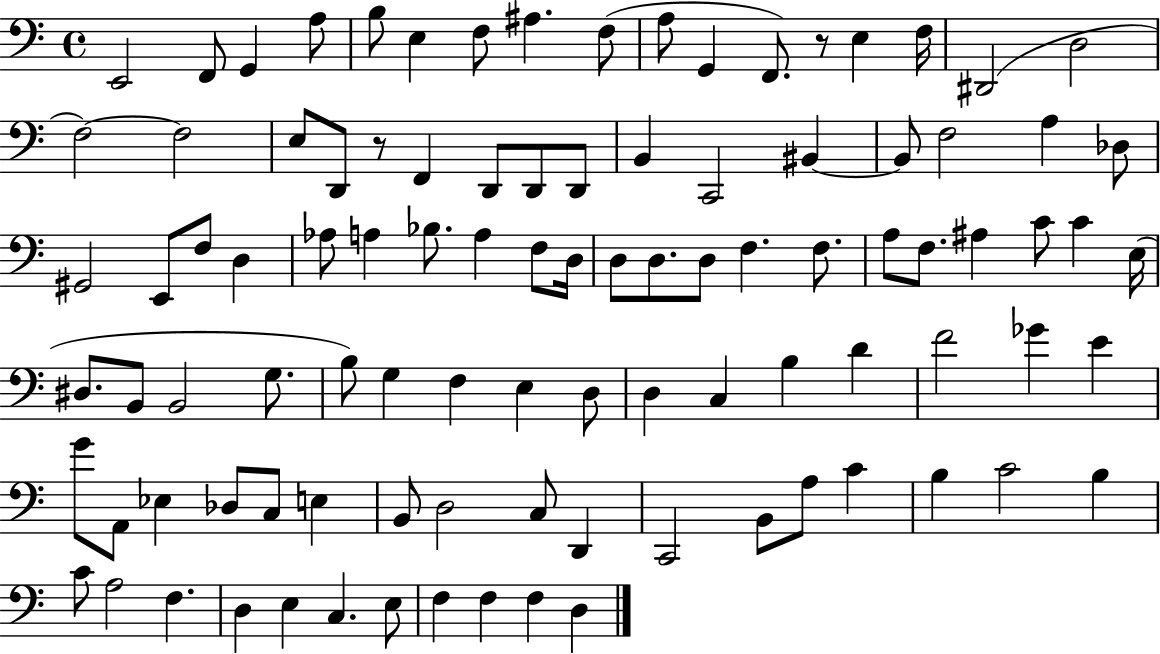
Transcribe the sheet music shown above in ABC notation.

X:1
T:
M:C
L:1/8
K:C clef=bass
E,,4 F,, G,,2 A, | B, E,2 F, ^A,3 (F, | A, G,,2 F,,3/2) z E,2 F,/2 | (^D,,4 =D,4 |
F,4-) F,4 | E, D,, z F,,2 D,, D,, D,, | B,,2 C,,4 ^B,,2- | ^B,, F,4 A,2 _D, |
^G,,4 E,, F, D,2 | _A, =A,2 _B,3/2 =A,2 F, D,/2 | D, D,3/2 D, F,3 F,3/2 | A, F,3/2 ^A,2 C C2 (E,/2 |
^D,3/2 B,, B,,4 G,3/2 | B,) G,2 F,2 E,2 D, | D,2 C,2 B,2 D2 | F4 _G2 E2 |
G A,, _E,2 _D, C, =E,2 | B,, D,4 C, D,,2 | C,,4 B,, A, C2 | B,2 C4 B,2 |
C A,4 F,3 | D,2 E,2 C,3 E, | F,2 F,2 F,2 D,2 |]